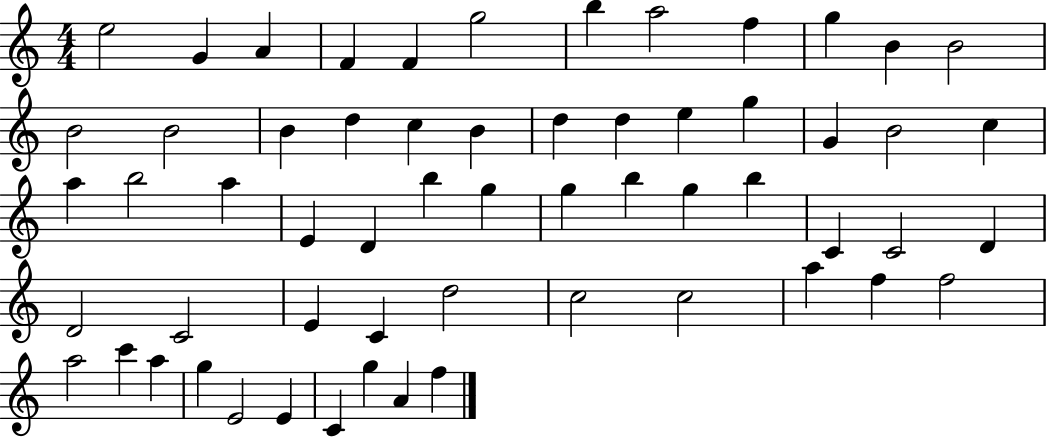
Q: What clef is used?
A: treble